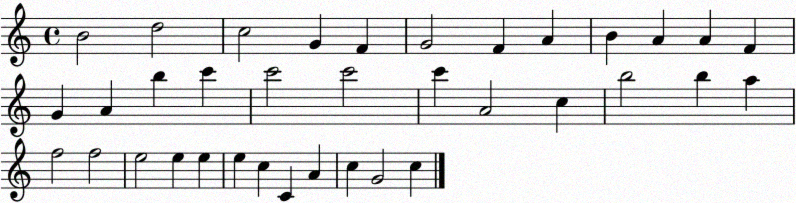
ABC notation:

X:1
T:
M:C
L:1/8
K:C
B4 d4 | c4 G2 F2 | G4 F2 A2 | B2 A2 A2 F2 |
G2 A2 b2 c'2 | c'4 c'4 | c'2 A4 c2 | b4 b2 a2 |
f4 f4 | e4 e2 e2 | e2 c2 C2 A2 | c2 G4 c2 |]